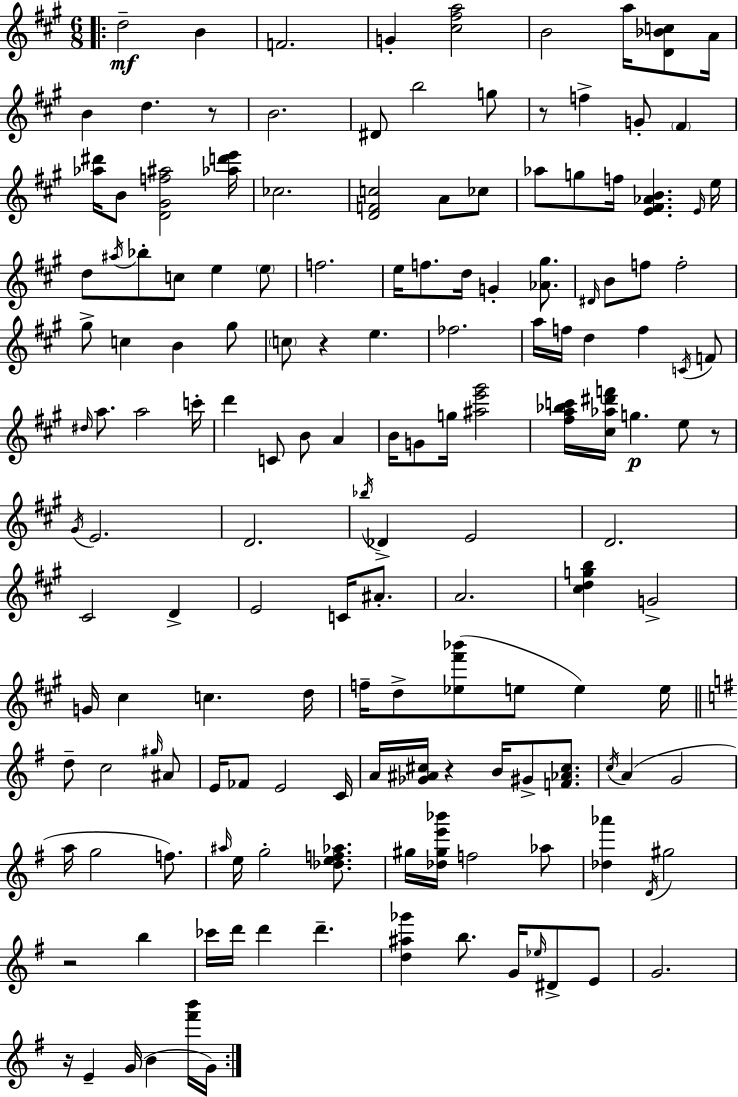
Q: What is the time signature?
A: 6/8